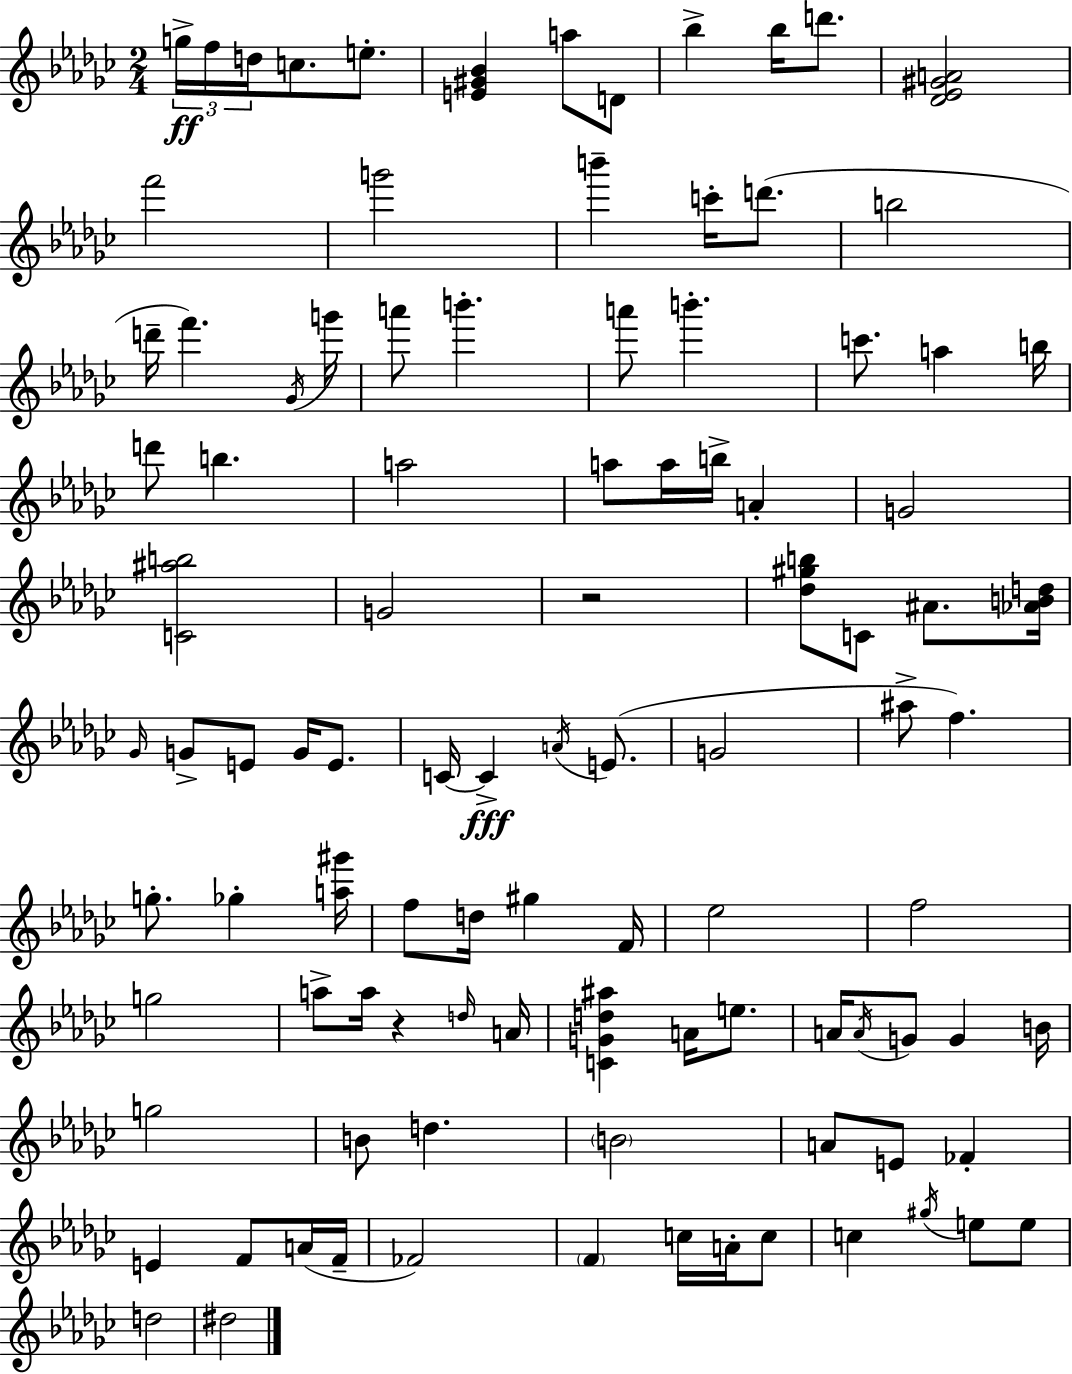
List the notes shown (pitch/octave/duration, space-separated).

3(G5/s F5/s D5/s) C5/e. E5/e. [E4,G#4,Bb4]/q A5/e D4/e Bb5/q Bb5/s D6/e. [Db4,Eb4,G#4,A4]/h F6/h G6/h B6/q C6/s D6/e. B5/h D6/s F6/q. {Gb4/s} G6/s A6/e B6/q. A6/e B6/q. C6/e. A5/q B5/s D6/e B5/q. A5/h A5/e A5/s B5/s A4/q G4/h [C4,A#5,B5]/h G4/h R/h [Db5,G#5,B5]/e C4/e A#4/e. [Ab4,B4,D5]/s {Gb4/s} G4/e E4/e G4/s E4/e. C4/s C4/q {A4/s} E4/e. G4/h A#5/e F5/q. G5/e. Gb5/q [A5,G#6]/s F5/e D5/s G#5/q F4/s Eb5/h F5/h G5/h A5/e A5/s R/q {D5/s} A4/s [C4,G4,D5,A#5]/q A4/s E5/e. A4/s {A4/s} G4/e G4/q B4/s G5/h B4/e D5/q. B4/h A4/e E4/e Fb4/q E4/q F4/e A4/s F4/s Fb4/h F4/q C5/s A4/s C5/e C5/q {G#5/s} E5/e E5/e D5/h D#5/h